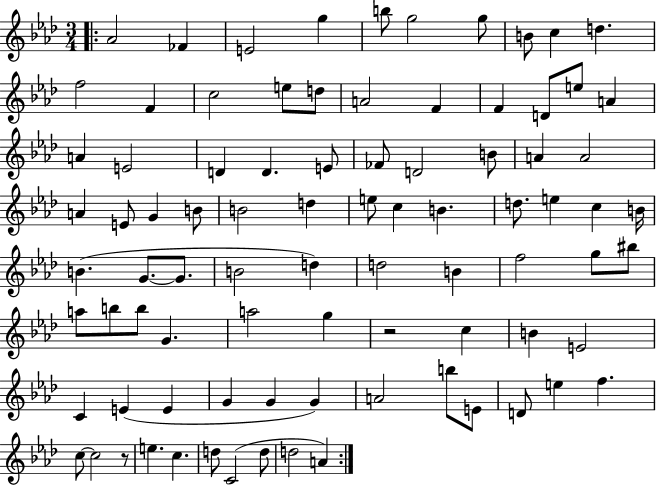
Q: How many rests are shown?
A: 2